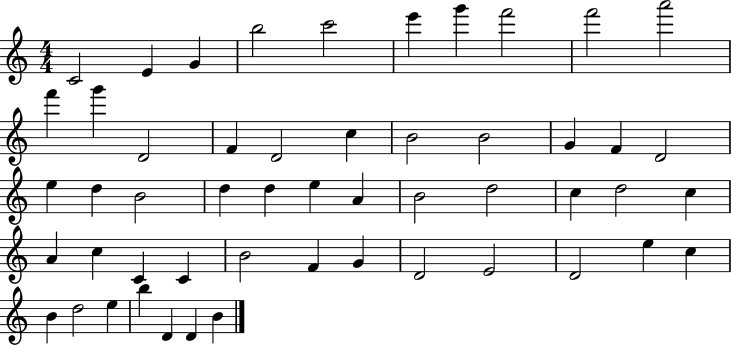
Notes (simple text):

C4/h E4/q G4/q B5/h C6/h E6/q G6/q F6/h F6/h A6/h F6/q G6/q D4/h F4/q D4/h C5/q B4/h B4/h G4/q F4/q D4/h E5/q D5/q B4/h D5/q D5/q E5/q A4/q B4/h D5/h C5/q D5/h C5/q A4/q C5/q C4/q C4/q B4/h F4/q G4/q D4/h E4/h D4/h E5/q C5/q B4/q D5/h E5/q B5/q D4/q D4/q B4/q